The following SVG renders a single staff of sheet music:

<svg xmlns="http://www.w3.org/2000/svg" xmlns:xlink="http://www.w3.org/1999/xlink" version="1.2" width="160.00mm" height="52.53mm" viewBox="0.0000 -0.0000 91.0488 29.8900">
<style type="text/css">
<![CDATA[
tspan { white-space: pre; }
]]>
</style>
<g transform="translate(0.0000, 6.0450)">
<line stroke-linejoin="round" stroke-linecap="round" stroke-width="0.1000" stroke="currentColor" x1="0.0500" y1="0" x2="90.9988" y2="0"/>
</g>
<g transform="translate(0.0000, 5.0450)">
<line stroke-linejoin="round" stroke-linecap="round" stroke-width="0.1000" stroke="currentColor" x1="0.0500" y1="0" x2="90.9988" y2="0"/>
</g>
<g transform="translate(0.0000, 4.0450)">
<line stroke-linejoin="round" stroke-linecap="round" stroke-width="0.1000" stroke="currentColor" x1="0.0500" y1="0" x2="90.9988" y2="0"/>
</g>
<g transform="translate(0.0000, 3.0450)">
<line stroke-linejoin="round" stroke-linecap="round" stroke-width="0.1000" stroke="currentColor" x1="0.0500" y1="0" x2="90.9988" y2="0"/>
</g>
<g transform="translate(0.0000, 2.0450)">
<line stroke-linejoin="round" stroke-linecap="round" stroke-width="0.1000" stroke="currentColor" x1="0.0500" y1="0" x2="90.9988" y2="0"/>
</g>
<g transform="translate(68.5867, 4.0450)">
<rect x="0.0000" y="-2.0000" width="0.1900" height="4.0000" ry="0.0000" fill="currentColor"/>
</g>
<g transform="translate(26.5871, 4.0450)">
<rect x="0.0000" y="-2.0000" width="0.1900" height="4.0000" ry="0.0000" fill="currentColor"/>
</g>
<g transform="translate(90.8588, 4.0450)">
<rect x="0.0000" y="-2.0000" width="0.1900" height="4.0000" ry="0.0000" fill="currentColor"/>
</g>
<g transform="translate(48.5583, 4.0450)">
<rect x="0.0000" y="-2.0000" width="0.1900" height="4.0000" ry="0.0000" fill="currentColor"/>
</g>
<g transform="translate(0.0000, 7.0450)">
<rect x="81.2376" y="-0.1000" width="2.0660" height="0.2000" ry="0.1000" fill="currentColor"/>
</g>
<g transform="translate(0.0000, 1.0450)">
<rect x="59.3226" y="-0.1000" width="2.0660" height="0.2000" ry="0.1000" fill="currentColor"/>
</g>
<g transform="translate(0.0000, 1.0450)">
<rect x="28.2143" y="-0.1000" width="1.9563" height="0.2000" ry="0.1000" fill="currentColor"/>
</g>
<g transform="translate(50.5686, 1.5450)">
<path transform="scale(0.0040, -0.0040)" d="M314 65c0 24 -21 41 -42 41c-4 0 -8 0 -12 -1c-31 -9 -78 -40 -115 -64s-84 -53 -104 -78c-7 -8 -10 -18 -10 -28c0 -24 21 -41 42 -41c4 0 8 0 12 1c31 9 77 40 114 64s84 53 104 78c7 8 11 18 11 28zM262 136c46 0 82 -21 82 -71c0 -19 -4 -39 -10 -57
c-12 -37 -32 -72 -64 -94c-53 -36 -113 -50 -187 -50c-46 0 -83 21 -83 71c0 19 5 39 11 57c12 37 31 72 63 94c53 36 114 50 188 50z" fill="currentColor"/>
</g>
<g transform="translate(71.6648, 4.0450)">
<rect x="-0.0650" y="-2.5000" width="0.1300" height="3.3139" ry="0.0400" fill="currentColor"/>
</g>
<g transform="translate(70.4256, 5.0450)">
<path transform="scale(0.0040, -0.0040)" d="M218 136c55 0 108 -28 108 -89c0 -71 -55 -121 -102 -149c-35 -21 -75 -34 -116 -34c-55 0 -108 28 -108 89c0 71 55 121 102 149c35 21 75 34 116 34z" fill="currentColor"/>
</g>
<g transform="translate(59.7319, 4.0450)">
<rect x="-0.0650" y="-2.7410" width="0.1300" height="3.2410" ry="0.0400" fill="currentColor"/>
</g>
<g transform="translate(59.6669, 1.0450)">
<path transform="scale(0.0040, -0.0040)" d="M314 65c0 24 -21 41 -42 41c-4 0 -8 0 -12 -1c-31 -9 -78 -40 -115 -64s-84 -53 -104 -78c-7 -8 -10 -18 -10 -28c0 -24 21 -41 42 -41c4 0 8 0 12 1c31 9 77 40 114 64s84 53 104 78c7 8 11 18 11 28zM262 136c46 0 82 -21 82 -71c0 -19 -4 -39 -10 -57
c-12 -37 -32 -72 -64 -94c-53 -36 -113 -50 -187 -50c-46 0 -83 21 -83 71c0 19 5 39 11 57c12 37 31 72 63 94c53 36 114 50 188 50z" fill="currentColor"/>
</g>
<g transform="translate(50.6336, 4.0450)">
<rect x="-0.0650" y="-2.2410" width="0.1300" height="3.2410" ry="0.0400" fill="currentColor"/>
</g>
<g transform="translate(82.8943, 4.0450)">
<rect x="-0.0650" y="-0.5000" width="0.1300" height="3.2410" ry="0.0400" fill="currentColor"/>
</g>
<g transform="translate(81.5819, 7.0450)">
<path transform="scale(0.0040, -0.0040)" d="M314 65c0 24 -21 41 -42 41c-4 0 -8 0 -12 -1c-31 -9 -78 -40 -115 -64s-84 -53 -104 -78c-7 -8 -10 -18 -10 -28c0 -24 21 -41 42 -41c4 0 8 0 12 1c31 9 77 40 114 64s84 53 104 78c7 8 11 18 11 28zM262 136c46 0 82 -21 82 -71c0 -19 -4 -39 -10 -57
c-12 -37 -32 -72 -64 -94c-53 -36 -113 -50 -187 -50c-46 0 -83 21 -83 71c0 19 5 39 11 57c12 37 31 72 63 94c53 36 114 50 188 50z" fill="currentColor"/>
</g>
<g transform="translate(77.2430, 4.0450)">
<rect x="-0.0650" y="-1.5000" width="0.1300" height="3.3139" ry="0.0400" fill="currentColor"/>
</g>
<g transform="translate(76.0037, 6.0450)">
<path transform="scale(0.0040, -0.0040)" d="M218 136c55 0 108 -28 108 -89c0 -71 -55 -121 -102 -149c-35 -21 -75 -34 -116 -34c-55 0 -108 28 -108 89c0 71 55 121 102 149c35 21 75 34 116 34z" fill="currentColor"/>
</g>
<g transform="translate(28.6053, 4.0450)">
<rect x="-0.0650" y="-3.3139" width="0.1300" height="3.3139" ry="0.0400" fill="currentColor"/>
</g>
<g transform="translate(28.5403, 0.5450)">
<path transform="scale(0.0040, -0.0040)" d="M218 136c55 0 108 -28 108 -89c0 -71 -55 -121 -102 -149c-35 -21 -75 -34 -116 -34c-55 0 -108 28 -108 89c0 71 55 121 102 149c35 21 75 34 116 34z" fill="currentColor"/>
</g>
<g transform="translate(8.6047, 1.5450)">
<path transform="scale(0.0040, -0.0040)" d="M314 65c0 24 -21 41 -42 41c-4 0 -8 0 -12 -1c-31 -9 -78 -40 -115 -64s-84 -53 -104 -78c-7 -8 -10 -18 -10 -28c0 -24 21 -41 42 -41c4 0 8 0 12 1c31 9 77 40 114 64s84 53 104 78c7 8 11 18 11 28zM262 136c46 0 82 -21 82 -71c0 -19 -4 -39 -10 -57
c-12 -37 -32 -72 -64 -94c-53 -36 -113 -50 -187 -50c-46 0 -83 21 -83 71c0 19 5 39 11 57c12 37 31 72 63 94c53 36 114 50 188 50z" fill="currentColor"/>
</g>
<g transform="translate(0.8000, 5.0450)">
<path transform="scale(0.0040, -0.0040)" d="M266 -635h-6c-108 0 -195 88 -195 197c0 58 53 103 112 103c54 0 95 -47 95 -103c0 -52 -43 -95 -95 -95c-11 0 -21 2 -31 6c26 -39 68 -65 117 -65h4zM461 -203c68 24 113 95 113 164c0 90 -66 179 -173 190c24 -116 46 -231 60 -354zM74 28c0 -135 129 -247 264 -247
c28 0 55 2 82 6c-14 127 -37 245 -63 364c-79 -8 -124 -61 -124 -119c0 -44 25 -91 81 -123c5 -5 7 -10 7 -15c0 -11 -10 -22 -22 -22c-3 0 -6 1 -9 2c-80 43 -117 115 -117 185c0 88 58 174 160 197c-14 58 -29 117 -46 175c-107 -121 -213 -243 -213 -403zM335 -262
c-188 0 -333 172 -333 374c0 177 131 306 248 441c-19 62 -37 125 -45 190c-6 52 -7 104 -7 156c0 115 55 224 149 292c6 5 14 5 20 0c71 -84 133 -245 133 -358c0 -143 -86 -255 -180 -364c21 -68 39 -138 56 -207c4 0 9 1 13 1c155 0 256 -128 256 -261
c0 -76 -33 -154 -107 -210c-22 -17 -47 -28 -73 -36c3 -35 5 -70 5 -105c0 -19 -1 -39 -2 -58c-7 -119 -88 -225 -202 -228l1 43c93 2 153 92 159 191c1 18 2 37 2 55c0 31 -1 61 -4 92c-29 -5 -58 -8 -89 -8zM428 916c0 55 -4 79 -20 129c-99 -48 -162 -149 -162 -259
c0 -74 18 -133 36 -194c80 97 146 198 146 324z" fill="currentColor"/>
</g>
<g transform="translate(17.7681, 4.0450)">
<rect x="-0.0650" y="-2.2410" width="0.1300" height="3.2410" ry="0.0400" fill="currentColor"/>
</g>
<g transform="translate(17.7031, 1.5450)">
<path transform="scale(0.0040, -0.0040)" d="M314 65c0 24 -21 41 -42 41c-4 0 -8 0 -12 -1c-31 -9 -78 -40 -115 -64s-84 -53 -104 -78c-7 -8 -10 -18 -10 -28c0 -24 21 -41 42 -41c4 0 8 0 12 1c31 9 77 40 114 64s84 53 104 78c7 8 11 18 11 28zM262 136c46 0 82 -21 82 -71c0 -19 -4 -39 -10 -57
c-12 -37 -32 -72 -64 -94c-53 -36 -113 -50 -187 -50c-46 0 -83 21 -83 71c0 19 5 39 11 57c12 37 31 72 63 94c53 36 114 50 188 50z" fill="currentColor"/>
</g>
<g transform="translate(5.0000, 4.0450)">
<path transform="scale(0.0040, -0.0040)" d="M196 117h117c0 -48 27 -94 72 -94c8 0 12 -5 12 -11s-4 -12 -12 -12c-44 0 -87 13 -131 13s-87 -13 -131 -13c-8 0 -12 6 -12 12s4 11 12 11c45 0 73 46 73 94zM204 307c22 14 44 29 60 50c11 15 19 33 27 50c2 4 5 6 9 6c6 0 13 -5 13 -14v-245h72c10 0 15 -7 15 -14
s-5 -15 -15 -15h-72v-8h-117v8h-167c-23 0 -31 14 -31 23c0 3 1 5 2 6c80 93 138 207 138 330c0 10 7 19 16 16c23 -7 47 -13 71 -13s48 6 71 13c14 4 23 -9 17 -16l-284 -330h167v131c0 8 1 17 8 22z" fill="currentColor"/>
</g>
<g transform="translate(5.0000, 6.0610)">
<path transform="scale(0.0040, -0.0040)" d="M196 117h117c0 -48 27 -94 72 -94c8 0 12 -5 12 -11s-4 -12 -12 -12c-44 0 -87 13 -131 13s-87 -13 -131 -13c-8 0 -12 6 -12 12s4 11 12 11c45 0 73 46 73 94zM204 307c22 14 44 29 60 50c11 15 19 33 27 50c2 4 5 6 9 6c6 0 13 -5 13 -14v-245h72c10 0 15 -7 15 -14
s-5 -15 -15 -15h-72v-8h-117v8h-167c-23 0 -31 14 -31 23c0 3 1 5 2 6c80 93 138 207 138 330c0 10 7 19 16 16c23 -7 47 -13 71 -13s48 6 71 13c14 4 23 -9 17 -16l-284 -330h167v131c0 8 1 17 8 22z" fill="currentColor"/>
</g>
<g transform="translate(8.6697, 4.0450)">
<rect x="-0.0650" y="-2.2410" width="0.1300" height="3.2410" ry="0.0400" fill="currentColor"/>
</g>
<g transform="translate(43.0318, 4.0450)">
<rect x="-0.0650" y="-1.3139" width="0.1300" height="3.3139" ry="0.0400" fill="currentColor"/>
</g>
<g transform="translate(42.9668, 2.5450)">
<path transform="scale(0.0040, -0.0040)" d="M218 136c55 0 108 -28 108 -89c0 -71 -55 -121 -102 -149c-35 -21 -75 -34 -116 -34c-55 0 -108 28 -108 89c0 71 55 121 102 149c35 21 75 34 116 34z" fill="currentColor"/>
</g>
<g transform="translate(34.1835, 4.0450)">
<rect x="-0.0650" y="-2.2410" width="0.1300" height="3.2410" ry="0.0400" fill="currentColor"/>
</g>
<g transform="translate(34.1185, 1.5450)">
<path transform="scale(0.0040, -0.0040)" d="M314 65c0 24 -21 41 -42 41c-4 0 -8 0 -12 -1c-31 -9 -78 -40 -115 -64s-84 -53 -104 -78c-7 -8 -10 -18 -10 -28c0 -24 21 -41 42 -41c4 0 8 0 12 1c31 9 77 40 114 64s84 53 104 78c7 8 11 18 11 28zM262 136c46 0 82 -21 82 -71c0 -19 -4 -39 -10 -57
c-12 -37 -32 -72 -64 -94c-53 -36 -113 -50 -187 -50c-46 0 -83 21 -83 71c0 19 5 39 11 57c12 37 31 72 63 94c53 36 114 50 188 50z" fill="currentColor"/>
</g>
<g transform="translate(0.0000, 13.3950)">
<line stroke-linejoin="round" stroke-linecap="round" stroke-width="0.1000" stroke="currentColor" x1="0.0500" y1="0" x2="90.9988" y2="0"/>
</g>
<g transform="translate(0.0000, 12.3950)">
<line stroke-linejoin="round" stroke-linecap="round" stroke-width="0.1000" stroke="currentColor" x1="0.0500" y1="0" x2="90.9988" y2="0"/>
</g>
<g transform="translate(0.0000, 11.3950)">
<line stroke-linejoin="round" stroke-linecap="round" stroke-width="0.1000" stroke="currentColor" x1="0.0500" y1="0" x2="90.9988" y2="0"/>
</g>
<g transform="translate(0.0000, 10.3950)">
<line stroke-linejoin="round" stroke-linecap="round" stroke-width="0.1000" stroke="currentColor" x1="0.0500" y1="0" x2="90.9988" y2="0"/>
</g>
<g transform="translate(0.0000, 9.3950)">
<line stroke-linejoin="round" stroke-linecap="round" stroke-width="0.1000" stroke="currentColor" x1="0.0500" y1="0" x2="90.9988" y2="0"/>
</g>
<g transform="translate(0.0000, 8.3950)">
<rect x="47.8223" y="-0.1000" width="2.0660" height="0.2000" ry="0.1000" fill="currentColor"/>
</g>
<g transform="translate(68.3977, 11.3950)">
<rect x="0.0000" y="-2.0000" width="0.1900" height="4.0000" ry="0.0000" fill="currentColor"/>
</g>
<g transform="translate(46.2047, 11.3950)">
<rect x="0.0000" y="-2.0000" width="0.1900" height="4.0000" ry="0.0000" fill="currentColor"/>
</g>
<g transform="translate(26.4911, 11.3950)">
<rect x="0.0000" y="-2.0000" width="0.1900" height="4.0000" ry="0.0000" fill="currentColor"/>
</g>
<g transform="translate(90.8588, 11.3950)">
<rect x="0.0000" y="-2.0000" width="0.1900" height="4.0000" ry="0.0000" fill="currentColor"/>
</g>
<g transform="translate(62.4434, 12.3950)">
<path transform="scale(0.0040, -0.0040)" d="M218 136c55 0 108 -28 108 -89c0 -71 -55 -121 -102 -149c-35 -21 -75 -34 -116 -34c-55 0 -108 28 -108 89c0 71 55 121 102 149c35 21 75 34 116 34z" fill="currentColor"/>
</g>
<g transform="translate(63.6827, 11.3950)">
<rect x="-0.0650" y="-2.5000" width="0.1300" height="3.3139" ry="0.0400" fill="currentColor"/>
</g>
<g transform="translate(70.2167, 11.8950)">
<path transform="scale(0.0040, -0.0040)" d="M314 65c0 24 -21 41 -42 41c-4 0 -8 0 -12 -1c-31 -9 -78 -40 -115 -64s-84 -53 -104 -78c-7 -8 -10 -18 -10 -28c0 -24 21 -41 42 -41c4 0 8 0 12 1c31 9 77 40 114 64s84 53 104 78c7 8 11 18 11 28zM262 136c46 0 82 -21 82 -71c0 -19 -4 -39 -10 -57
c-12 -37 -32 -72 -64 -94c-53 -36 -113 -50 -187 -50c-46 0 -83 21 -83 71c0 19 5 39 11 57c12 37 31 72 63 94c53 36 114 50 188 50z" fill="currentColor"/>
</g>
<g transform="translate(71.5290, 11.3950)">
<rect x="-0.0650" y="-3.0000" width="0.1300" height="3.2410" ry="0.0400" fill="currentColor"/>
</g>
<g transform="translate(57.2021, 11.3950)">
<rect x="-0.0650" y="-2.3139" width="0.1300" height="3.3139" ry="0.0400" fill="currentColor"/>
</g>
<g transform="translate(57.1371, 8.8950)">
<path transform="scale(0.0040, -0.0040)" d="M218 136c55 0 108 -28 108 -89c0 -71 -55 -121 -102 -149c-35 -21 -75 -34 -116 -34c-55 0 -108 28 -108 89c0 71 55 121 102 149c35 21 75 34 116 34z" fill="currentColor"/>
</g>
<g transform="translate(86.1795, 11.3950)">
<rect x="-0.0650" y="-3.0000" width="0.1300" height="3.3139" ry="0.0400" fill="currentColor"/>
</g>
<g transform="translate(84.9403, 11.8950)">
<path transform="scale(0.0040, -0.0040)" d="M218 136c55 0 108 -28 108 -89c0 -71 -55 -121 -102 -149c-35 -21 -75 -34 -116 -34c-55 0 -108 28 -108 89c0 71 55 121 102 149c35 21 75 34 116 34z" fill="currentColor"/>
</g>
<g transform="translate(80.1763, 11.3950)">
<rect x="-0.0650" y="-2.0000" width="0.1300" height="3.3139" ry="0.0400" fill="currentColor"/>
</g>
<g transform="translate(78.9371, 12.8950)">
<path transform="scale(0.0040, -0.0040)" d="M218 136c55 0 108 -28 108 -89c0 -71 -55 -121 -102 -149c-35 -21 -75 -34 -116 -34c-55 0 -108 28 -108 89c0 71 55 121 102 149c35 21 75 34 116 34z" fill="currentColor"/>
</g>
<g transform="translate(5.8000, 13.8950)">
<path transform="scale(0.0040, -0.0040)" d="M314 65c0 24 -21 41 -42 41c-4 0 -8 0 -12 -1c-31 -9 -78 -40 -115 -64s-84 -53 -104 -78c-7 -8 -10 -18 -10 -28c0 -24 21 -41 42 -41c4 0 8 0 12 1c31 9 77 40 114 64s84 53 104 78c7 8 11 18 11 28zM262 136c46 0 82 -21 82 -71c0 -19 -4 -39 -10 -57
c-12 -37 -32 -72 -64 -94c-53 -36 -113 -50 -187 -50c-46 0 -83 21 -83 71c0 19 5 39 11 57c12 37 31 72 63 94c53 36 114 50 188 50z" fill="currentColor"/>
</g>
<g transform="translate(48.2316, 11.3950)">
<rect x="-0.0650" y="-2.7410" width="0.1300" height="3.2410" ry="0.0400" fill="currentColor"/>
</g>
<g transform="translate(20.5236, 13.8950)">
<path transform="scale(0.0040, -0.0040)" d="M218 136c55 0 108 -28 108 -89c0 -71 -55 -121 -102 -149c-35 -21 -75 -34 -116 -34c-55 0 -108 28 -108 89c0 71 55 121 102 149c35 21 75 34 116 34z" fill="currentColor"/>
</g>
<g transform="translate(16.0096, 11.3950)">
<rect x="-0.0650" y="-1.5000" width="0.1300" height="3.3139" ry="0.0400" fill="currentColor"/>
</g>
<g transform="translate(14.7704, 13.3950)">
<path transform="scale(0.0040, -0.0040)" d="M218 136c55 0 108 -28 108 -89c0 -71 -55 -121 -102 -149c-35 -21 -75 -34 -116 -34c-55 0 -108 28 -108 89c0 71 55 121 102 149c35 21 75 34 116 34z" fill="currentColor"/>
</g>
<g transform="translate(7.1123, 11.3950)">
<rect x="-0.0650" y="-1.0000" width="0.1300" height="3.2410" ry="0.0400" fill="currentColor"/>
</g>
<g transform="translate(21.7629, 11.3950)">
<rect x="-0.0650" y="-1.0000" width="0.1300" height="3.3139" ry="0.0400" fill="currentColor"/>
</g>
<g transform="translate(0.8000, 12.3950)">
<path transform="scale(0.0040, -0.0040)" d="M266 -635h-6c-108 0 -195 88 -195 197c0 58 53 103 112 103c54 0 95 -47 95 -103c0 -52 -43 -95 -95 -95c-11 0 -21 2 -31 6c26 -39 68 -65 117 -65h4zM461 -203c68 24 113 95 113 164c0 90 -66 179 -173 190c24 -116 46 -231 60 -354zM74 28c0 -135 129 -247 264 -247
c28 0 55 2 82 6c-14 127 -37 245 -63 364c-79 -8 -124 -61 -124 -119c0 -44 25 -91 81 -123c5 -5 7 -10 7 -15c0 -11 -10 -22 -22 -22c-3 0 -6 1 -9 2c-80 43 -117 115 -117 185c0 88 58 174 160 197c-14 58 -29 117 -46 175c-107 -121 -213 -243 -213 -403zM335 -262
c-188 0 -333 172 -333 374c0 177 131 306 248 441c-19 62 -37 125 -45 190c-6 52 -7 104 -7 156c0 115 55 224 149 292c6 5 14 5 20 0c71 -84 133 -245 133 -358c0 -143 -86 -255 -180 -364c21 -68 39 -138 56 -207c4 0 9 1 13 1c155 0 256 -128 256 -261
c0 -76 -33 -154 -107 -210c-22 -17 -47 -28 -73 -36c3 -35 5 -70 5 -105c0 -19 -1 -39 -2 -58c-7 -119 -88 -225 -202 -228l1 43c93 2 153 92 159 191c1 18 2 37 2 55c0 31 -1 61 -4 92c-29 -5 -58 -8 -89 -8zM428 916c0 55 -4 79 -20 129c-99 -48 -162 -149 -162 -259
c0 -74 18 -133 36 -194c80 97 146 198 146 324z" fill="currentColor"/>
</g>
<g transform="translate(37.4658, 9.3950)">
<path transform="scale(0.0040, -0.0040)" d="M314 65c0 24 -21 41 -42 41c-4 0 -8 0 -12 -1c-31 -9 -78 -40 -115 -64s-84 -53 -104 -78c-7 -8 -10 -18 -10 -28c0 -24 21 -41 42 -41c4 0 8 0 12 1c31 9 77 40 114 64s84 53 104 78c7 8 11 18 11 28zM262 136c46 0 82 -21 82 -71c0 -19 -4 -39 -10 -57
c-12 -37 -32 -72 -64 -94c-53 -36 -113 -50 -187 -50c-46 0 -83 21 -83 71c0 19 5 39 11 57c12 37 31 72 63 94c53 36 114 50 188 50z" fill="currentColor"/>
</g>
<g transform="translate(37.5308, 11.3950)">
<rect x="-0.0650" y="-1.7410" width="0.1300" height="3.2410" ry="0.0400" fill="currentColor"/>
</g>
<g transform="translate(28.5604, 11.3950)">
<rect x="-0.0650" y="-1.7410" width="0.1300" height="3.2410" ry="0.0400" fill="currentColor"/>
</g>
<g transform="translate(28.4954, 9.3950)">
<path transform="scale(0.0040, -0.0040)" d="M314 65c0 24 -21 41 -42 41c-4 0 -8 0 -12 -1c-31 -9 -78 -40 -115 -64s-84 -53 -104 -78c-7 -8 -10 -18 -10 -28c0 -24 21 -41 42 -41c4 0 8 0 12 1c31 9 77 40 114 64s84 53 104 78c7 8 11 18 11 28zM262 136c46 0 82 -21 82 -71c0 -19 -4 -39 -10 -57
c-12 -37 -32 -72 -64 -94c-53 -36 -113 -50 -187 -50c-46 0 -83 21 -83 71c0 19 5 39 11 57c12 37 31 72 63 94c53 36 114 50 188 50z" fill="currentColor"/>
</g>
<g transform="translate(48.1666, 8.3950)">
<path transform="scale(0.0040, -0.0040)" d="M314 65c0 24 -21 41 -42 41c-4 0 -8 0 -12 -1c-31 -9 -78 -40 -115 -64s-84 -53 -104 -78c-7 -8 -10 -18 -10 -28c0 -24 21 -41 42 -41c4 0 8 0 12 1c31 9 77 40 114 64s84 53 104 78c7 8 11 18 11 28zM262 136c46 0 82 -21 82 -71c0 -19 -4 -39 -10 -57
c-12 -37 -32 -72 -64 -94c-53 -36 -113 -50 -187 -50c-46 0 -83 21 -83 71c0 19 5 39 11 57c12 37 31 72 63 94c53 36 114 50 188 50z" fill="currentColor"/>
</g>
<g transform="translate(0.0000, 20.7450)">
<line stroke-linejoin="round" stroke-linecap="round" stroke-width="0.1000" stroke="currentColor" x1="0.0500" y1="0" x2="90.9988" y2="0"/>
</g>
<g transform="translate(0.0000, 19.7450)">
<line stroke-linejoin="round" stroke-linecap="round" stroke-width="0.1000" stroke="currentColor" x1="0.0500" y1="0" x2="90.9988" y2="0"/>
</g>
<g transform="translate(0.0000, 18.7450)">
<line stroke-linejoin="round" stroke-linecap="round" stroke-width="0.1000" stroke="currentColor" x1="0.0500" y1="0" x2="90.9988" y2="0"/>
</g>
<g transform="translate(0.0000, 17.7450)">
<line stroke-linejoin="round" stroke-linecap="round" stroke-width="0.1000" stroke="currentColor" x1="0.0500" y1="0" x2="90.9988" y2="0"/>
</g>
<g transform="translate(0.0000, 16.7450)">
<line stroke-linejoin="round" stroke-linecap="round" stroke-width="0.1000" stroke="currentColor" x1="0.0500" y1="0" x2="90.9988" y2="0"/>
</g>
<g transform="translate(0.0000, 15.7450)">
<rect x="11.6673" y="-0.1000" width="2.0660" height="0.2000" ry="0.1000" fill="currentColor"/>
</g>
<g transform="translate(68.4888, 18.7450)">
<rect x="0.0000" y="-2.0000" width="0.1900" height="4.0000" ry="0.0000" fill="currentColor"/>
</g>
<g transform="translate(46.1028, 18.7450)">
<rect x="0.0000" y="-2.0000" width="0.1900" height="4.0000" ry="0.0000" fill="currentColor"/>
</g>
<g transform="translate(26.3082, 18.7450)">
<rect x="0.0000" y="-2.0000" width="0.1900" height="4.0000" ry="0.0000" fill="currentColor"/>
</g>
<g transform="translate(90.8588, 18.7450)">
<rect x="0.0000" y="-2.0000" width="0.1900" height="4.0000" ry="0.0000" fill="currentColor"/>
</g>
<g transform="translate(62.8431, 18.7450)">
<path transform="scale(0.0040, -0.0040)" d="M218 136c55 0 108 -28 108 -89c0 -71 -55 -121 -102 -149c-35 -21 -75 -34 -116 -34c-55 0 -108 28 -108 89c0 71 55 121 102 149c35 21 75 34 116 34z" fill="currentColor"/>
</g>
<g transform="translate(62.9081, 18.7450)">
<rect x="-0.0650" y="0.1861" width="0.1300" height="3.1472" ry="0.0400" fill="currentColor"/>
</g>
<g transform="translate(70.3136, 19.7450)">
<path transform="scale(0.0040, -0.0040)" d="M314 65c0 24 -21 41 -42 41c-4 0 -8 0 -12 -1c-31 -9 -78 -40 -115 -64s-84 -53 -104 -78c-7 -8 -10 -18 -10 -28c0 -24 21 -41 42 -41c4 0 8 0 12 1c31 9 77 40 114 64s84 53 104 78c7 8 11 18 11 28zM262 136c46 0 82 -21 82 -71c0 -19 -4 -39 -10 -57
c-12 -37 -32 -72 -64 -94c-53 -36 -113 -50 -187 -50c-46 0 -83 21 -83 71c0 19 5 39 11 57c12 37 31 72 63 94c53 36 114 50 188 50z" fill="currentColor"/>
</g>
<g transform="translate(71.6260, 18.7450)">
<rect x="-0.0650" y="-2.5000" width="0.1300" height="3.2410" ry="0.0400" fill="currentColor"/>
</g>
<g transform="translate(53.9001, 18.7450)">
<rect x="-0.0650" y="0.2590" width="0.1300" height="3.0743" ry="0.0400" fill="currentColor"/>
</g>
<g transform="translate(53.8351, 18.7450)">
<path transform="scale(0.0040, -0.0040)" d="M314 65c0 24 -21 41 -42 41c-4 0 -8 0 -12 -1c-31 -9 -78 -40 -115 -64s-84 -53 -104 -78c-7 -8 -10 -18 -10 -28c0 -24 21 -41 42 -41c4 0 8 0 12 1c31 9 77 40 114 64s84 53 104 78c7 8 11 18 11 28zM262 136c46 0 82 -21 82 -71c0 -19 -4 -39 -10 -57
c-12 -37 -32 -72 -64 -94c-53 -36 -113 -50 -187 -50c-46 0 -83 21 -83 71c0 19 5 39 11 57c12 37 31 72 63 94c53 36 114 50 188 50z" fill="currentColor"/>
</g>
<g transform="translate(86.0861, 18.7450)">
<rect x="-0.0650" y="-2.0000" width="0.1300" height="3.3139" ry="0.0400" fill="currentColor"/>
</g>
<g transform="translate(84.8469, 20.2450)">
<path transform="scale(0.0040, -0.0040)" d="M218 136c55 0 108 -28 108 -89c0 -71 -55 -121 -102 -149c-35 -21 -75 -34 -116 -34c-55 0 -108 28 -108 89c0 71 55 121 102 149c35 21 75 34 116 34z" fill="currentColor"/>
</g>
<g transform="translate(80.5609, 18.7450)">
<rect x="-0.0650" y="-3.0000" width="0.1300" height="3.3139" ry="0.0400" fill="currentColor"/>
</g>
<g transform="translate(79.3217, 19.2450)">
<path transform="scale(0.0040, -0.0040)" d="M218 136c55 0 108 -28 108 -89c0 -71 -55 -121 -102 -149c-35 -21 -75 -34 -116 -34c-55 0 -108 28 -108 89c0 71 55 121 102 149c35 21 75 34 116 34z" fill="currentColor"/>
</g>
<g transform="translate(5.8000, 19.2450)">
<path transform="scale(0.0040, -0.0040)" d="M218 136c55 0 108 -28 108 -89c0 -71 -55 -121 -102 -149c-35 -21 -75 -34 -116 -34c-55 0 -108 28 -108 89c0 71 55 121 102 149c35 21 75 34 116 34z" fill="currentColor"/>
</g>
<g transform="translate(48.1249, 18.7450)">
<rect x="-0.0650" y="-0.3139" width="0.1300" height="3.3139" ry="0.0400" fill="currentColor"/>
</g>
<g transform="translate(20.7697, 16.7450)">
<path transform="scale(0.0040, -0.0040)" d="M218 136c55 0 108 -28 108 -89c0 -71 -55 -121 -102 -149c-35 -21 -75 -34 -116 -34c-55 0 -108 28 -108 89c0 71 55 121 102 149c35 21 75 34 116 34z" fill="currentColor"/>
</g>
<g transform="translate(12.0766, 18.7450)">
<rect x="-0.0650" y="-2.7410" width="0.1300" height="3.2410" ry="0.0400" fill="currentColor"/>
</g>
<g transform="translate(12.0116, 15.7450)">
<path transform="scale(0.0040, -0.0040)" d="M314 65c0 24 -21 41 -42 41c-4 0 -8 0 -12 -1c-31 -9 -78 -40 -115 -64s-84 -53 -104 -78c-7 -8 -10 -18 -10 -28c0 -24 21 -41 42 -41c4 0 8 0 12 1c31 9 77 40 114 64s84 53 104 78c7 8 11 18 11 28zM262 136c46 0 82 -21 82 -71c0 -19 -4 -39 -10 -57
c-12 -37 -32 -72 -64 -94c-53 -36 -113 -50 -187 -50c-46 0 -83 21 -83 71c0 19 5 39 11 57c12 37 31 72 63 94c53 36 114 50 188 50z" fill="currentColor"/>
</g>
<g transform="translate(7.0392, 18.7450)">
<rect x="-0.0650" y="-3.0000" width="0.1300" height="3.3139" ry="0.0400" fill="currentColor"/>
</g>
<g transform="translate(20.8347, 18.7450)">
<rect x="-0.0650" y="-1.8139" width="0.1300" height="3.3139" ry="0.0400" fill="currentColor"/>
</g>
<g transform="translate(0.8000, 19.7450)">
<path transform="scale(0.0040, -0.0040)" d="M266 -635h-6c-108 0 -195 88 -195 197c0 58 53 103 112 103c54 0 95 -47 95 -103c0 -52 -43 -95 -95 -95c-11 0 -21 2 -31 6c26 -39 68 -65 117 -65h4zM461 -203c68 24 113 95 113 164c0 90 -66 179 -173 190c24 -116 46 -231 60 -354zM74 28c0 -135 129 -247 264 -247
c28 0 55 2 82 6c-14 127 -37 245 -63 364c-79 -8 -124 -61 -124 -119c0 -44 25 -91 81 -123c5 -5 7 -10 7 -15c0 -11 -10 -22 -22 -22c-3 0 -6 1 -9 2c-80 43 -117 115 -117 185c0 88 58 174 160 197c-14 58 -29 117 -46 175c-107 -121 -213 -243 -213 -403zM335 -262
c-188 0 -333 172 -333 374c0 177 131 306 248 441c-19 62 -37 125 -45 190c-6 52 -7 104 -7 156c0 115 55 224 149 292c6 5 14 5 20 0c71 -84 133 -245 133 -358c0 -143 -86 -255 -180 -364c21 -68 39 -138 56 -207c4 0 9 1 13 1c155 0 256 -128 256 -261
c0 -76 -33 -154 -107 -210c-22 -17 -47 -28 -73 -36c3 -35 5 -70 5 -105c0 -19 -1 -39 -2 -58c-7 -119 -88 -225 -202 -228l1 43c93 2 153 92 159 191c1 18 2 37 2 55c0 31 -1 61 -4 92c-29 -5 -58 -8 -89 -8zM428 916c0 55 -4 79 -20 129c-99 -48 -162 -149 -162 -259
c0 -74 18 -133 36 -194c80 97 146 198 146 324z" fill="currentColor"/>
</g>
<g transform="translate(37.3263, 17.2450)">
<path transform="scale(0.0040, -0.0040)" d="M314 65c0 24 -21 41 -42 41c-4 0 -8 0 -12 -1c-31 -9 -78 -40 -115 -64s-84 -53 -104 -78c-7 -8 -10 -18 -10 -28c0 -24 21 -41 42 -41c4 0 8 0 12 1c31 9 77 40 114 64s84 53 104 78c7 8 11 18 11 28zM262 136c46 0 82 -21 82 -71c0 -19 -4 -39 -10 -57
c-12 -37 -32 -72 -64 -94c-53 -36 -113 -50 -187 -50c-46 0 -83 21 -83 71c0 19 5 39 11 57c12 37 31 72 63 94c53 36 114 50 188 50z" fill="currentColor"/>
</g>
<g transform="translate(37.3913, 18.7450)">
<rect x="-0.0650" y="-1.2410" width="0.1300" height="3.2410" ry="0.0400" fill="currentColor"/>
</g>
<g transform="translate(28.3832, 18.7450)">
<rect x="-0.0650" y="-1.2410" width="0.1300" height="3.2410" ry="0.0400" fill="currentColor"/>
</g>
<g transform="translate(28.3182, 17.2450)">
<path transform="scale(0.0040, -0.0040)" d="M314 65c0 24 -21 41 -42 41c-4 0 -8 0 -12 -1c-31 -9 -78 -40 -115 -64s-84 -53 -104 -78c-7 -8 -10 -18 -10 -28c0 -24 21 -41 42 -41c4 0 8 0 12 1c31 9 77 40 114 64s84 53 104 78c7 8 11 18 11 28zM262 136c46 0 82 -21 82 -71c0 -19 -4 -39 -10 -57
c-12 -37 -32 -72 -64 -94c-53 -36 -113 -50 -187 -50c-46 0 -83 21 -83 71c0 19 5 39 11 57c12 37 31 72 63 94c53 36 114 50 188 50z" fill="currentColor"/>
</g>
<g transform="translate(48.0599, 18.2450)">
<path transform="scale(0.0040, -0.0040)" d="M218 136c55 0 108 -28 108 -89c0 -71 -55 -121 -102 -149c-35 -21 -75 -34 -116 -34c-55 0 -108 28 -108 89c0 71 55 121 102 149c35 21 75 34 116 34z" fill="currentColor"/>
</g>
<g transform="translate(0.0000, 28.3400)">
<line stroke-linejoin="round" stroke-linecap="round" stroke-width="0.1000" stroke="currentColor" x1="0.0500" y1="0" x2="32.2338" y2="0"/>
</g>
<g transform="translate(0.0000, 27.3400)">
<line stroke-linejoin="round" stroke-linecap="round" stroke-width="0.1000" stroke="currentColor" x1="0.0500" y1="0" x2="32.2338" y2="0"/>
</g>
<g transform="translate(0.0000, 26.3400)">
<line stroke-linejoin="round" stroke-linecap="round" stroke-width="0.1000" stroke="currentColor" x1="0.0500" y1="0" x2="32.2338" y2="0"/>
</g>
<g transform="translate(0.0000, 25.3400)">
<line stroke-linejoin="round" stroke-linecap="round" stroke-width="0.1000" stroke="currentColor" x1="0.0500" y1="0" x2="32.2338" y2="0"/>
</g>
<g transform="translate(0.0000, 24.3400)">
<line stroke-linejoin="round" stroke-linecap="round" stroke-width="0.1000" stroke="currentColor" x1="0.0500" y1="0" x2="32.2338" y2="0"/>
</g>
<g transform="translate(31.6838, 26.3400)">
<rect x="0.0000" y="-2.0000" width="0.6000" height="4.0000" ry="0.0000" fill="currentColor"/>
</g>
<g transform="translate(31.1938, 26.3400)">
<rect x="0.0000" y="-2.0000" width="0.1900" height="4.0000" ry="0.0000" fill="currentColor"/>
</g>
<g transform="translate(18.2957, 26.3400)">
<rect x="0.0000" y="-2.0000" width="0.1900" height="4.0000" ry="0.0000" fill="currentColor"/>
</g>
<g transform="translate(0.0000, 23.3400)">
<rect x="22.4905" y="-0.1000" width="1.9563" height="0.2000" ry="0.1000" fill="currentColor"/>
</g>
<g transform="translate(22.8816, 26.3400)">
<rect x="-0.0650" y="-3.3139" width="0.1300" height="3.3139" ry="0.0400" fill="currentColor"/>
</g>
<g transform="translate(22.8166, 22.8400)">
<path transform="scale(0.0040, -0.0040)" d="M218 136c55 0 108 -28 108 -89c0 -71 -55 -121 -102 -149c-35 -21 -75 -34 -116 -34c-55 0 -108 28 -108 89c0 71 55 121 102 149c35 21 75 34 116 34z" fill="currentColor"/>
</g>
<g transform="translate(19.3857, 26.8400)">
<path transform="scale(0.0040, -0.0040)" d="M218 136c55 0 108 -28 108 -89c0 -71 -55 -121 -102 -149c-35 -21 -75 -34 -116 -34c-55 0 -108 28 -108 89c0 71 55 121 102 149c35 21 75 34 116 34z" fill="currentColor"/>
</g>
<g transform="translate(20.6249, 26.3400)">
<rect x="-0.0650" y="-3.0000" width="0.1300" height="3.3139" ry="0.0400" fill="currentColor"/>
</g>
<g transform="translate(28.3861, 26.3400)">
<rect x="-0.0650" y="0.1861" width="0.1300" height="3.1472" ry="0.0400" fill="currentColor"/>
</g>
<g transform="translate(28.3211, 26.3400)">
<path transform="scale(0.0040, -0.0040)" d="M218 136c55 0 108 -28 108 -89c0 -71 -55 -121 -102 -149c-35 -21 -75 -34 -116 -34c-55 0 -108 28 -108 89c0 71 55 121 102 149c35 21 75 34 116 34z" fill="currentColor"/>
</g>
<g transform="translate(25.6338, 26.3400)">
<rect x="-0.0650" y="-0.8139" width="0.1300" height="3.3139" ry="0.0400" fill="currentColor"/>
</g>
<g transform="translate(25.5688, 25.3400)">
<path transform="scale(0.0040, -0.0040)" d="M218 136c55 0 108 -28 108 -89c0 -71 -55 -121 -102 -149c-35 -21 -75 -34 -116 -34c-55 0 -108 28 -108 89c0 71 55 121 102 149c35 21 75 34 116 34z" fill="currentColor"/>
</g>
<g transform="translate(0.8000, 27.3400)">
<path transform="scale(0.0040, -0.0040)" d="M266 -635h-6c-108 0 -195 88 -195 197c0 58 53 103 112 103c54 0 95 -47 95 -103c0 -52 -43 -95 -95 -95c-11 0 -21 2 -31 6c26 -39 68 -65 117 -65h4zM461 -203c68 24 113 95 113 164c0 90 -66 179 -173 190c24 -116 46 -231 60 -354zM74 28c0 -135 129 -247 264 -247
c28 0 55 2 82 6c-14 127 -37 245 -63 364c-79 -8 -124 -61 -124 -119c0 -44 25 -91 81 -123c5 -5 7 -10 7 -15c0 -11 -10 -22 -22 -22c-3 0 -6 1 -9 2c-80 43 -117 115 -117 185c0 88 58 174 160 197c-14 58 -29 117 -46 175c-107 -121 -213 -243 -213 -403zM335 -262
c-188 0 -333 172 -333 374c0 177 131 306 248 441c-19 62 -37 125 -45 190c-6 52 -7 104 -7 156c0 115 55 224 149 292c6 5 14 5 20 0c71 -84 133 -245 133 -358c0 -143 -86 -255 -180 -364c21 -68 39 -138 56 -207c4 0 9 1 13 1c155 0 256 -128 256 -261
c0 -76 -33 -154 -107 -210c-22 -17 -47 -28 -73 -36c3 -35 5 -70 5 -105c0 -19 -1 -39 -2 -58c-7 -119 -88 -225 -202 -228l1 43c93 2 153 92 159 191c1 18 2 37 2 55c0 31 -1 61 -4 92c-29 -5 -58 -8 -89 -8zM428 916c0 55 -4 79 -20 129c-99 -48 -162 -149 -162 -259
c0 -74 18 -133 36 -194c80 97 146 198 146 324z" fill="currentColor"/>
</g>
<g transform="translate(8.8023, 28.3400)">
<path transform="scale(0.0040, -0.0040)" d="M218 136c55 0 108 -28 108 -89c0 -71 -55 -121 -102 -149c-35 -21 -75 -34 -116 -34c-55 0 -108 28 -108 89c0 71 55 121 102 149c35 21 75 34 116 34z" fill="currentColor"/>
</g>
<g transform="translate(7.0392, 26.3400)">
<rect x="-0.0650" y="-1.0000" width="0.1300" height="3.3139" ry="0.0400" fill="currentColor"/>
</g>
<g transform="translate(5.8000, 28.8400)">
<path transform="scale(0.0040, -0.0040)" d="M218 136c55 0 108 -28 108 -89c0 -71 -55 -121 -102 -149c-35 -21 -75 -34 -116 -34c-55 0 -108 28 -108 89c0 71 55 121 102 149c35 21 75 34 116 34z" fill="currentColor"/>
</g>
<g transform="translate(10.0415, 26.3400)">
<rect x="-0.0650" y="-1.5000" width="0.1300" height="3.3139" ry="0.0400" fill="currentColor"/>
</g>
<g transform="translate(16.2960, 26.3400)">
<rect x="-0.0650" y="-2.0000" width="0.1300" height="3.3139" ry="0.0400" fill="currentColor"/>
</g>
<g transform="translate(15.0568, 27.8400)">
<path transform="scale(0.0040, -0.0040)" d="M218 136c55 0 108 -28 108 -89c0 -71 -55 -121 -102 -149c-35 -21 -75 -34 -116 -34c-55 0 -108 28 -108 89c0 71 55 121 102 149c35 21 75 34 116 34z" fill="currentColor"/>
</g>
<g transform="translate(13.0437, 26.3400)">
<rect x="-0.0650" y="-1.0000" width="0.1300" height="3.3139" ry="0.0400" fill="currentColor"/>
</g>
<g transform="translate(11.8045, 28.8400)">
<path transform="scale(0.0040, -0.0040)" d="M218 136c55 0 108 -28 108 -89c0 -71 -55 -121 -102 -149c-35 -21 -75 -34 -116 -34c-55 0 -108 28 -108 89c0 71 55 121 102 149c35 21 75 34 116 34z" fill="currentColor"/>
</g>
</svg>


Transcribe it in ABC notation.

X:1
T:
M:4/4
L:1/8
K:C
g4 g4 | b2 g4 e2 | g4 a4 | G2 E2 C4 |
D4 E2 D2 | f4 f4 | a4 g2 G2 | A4 F2 A2 |
A2 a4 f2 | e4 e4 | c2 B4 B2 | G4 A2 F2 |
D2 E2 D2 F2 | A2 b2 d2 B2 |]